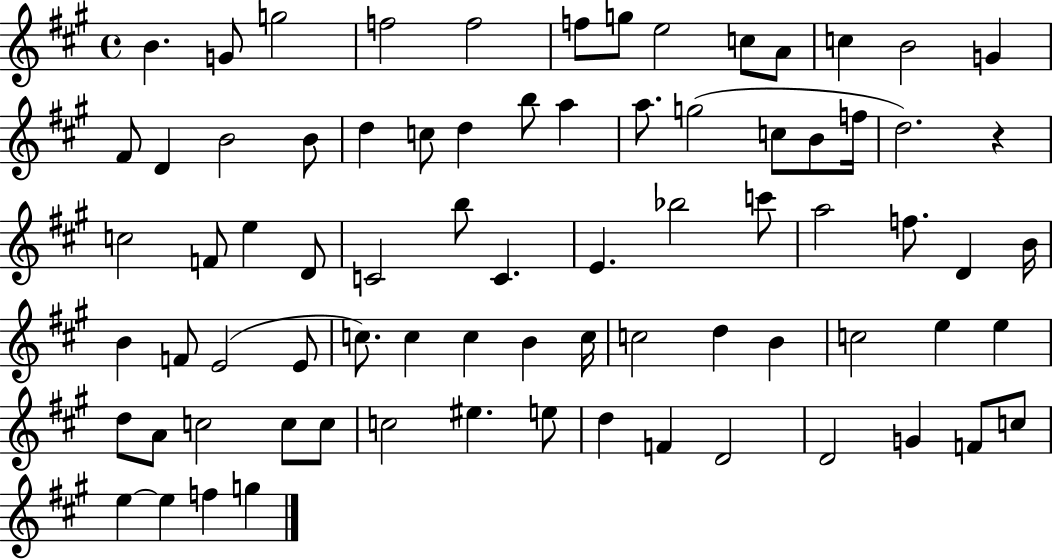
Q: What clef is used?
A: treble